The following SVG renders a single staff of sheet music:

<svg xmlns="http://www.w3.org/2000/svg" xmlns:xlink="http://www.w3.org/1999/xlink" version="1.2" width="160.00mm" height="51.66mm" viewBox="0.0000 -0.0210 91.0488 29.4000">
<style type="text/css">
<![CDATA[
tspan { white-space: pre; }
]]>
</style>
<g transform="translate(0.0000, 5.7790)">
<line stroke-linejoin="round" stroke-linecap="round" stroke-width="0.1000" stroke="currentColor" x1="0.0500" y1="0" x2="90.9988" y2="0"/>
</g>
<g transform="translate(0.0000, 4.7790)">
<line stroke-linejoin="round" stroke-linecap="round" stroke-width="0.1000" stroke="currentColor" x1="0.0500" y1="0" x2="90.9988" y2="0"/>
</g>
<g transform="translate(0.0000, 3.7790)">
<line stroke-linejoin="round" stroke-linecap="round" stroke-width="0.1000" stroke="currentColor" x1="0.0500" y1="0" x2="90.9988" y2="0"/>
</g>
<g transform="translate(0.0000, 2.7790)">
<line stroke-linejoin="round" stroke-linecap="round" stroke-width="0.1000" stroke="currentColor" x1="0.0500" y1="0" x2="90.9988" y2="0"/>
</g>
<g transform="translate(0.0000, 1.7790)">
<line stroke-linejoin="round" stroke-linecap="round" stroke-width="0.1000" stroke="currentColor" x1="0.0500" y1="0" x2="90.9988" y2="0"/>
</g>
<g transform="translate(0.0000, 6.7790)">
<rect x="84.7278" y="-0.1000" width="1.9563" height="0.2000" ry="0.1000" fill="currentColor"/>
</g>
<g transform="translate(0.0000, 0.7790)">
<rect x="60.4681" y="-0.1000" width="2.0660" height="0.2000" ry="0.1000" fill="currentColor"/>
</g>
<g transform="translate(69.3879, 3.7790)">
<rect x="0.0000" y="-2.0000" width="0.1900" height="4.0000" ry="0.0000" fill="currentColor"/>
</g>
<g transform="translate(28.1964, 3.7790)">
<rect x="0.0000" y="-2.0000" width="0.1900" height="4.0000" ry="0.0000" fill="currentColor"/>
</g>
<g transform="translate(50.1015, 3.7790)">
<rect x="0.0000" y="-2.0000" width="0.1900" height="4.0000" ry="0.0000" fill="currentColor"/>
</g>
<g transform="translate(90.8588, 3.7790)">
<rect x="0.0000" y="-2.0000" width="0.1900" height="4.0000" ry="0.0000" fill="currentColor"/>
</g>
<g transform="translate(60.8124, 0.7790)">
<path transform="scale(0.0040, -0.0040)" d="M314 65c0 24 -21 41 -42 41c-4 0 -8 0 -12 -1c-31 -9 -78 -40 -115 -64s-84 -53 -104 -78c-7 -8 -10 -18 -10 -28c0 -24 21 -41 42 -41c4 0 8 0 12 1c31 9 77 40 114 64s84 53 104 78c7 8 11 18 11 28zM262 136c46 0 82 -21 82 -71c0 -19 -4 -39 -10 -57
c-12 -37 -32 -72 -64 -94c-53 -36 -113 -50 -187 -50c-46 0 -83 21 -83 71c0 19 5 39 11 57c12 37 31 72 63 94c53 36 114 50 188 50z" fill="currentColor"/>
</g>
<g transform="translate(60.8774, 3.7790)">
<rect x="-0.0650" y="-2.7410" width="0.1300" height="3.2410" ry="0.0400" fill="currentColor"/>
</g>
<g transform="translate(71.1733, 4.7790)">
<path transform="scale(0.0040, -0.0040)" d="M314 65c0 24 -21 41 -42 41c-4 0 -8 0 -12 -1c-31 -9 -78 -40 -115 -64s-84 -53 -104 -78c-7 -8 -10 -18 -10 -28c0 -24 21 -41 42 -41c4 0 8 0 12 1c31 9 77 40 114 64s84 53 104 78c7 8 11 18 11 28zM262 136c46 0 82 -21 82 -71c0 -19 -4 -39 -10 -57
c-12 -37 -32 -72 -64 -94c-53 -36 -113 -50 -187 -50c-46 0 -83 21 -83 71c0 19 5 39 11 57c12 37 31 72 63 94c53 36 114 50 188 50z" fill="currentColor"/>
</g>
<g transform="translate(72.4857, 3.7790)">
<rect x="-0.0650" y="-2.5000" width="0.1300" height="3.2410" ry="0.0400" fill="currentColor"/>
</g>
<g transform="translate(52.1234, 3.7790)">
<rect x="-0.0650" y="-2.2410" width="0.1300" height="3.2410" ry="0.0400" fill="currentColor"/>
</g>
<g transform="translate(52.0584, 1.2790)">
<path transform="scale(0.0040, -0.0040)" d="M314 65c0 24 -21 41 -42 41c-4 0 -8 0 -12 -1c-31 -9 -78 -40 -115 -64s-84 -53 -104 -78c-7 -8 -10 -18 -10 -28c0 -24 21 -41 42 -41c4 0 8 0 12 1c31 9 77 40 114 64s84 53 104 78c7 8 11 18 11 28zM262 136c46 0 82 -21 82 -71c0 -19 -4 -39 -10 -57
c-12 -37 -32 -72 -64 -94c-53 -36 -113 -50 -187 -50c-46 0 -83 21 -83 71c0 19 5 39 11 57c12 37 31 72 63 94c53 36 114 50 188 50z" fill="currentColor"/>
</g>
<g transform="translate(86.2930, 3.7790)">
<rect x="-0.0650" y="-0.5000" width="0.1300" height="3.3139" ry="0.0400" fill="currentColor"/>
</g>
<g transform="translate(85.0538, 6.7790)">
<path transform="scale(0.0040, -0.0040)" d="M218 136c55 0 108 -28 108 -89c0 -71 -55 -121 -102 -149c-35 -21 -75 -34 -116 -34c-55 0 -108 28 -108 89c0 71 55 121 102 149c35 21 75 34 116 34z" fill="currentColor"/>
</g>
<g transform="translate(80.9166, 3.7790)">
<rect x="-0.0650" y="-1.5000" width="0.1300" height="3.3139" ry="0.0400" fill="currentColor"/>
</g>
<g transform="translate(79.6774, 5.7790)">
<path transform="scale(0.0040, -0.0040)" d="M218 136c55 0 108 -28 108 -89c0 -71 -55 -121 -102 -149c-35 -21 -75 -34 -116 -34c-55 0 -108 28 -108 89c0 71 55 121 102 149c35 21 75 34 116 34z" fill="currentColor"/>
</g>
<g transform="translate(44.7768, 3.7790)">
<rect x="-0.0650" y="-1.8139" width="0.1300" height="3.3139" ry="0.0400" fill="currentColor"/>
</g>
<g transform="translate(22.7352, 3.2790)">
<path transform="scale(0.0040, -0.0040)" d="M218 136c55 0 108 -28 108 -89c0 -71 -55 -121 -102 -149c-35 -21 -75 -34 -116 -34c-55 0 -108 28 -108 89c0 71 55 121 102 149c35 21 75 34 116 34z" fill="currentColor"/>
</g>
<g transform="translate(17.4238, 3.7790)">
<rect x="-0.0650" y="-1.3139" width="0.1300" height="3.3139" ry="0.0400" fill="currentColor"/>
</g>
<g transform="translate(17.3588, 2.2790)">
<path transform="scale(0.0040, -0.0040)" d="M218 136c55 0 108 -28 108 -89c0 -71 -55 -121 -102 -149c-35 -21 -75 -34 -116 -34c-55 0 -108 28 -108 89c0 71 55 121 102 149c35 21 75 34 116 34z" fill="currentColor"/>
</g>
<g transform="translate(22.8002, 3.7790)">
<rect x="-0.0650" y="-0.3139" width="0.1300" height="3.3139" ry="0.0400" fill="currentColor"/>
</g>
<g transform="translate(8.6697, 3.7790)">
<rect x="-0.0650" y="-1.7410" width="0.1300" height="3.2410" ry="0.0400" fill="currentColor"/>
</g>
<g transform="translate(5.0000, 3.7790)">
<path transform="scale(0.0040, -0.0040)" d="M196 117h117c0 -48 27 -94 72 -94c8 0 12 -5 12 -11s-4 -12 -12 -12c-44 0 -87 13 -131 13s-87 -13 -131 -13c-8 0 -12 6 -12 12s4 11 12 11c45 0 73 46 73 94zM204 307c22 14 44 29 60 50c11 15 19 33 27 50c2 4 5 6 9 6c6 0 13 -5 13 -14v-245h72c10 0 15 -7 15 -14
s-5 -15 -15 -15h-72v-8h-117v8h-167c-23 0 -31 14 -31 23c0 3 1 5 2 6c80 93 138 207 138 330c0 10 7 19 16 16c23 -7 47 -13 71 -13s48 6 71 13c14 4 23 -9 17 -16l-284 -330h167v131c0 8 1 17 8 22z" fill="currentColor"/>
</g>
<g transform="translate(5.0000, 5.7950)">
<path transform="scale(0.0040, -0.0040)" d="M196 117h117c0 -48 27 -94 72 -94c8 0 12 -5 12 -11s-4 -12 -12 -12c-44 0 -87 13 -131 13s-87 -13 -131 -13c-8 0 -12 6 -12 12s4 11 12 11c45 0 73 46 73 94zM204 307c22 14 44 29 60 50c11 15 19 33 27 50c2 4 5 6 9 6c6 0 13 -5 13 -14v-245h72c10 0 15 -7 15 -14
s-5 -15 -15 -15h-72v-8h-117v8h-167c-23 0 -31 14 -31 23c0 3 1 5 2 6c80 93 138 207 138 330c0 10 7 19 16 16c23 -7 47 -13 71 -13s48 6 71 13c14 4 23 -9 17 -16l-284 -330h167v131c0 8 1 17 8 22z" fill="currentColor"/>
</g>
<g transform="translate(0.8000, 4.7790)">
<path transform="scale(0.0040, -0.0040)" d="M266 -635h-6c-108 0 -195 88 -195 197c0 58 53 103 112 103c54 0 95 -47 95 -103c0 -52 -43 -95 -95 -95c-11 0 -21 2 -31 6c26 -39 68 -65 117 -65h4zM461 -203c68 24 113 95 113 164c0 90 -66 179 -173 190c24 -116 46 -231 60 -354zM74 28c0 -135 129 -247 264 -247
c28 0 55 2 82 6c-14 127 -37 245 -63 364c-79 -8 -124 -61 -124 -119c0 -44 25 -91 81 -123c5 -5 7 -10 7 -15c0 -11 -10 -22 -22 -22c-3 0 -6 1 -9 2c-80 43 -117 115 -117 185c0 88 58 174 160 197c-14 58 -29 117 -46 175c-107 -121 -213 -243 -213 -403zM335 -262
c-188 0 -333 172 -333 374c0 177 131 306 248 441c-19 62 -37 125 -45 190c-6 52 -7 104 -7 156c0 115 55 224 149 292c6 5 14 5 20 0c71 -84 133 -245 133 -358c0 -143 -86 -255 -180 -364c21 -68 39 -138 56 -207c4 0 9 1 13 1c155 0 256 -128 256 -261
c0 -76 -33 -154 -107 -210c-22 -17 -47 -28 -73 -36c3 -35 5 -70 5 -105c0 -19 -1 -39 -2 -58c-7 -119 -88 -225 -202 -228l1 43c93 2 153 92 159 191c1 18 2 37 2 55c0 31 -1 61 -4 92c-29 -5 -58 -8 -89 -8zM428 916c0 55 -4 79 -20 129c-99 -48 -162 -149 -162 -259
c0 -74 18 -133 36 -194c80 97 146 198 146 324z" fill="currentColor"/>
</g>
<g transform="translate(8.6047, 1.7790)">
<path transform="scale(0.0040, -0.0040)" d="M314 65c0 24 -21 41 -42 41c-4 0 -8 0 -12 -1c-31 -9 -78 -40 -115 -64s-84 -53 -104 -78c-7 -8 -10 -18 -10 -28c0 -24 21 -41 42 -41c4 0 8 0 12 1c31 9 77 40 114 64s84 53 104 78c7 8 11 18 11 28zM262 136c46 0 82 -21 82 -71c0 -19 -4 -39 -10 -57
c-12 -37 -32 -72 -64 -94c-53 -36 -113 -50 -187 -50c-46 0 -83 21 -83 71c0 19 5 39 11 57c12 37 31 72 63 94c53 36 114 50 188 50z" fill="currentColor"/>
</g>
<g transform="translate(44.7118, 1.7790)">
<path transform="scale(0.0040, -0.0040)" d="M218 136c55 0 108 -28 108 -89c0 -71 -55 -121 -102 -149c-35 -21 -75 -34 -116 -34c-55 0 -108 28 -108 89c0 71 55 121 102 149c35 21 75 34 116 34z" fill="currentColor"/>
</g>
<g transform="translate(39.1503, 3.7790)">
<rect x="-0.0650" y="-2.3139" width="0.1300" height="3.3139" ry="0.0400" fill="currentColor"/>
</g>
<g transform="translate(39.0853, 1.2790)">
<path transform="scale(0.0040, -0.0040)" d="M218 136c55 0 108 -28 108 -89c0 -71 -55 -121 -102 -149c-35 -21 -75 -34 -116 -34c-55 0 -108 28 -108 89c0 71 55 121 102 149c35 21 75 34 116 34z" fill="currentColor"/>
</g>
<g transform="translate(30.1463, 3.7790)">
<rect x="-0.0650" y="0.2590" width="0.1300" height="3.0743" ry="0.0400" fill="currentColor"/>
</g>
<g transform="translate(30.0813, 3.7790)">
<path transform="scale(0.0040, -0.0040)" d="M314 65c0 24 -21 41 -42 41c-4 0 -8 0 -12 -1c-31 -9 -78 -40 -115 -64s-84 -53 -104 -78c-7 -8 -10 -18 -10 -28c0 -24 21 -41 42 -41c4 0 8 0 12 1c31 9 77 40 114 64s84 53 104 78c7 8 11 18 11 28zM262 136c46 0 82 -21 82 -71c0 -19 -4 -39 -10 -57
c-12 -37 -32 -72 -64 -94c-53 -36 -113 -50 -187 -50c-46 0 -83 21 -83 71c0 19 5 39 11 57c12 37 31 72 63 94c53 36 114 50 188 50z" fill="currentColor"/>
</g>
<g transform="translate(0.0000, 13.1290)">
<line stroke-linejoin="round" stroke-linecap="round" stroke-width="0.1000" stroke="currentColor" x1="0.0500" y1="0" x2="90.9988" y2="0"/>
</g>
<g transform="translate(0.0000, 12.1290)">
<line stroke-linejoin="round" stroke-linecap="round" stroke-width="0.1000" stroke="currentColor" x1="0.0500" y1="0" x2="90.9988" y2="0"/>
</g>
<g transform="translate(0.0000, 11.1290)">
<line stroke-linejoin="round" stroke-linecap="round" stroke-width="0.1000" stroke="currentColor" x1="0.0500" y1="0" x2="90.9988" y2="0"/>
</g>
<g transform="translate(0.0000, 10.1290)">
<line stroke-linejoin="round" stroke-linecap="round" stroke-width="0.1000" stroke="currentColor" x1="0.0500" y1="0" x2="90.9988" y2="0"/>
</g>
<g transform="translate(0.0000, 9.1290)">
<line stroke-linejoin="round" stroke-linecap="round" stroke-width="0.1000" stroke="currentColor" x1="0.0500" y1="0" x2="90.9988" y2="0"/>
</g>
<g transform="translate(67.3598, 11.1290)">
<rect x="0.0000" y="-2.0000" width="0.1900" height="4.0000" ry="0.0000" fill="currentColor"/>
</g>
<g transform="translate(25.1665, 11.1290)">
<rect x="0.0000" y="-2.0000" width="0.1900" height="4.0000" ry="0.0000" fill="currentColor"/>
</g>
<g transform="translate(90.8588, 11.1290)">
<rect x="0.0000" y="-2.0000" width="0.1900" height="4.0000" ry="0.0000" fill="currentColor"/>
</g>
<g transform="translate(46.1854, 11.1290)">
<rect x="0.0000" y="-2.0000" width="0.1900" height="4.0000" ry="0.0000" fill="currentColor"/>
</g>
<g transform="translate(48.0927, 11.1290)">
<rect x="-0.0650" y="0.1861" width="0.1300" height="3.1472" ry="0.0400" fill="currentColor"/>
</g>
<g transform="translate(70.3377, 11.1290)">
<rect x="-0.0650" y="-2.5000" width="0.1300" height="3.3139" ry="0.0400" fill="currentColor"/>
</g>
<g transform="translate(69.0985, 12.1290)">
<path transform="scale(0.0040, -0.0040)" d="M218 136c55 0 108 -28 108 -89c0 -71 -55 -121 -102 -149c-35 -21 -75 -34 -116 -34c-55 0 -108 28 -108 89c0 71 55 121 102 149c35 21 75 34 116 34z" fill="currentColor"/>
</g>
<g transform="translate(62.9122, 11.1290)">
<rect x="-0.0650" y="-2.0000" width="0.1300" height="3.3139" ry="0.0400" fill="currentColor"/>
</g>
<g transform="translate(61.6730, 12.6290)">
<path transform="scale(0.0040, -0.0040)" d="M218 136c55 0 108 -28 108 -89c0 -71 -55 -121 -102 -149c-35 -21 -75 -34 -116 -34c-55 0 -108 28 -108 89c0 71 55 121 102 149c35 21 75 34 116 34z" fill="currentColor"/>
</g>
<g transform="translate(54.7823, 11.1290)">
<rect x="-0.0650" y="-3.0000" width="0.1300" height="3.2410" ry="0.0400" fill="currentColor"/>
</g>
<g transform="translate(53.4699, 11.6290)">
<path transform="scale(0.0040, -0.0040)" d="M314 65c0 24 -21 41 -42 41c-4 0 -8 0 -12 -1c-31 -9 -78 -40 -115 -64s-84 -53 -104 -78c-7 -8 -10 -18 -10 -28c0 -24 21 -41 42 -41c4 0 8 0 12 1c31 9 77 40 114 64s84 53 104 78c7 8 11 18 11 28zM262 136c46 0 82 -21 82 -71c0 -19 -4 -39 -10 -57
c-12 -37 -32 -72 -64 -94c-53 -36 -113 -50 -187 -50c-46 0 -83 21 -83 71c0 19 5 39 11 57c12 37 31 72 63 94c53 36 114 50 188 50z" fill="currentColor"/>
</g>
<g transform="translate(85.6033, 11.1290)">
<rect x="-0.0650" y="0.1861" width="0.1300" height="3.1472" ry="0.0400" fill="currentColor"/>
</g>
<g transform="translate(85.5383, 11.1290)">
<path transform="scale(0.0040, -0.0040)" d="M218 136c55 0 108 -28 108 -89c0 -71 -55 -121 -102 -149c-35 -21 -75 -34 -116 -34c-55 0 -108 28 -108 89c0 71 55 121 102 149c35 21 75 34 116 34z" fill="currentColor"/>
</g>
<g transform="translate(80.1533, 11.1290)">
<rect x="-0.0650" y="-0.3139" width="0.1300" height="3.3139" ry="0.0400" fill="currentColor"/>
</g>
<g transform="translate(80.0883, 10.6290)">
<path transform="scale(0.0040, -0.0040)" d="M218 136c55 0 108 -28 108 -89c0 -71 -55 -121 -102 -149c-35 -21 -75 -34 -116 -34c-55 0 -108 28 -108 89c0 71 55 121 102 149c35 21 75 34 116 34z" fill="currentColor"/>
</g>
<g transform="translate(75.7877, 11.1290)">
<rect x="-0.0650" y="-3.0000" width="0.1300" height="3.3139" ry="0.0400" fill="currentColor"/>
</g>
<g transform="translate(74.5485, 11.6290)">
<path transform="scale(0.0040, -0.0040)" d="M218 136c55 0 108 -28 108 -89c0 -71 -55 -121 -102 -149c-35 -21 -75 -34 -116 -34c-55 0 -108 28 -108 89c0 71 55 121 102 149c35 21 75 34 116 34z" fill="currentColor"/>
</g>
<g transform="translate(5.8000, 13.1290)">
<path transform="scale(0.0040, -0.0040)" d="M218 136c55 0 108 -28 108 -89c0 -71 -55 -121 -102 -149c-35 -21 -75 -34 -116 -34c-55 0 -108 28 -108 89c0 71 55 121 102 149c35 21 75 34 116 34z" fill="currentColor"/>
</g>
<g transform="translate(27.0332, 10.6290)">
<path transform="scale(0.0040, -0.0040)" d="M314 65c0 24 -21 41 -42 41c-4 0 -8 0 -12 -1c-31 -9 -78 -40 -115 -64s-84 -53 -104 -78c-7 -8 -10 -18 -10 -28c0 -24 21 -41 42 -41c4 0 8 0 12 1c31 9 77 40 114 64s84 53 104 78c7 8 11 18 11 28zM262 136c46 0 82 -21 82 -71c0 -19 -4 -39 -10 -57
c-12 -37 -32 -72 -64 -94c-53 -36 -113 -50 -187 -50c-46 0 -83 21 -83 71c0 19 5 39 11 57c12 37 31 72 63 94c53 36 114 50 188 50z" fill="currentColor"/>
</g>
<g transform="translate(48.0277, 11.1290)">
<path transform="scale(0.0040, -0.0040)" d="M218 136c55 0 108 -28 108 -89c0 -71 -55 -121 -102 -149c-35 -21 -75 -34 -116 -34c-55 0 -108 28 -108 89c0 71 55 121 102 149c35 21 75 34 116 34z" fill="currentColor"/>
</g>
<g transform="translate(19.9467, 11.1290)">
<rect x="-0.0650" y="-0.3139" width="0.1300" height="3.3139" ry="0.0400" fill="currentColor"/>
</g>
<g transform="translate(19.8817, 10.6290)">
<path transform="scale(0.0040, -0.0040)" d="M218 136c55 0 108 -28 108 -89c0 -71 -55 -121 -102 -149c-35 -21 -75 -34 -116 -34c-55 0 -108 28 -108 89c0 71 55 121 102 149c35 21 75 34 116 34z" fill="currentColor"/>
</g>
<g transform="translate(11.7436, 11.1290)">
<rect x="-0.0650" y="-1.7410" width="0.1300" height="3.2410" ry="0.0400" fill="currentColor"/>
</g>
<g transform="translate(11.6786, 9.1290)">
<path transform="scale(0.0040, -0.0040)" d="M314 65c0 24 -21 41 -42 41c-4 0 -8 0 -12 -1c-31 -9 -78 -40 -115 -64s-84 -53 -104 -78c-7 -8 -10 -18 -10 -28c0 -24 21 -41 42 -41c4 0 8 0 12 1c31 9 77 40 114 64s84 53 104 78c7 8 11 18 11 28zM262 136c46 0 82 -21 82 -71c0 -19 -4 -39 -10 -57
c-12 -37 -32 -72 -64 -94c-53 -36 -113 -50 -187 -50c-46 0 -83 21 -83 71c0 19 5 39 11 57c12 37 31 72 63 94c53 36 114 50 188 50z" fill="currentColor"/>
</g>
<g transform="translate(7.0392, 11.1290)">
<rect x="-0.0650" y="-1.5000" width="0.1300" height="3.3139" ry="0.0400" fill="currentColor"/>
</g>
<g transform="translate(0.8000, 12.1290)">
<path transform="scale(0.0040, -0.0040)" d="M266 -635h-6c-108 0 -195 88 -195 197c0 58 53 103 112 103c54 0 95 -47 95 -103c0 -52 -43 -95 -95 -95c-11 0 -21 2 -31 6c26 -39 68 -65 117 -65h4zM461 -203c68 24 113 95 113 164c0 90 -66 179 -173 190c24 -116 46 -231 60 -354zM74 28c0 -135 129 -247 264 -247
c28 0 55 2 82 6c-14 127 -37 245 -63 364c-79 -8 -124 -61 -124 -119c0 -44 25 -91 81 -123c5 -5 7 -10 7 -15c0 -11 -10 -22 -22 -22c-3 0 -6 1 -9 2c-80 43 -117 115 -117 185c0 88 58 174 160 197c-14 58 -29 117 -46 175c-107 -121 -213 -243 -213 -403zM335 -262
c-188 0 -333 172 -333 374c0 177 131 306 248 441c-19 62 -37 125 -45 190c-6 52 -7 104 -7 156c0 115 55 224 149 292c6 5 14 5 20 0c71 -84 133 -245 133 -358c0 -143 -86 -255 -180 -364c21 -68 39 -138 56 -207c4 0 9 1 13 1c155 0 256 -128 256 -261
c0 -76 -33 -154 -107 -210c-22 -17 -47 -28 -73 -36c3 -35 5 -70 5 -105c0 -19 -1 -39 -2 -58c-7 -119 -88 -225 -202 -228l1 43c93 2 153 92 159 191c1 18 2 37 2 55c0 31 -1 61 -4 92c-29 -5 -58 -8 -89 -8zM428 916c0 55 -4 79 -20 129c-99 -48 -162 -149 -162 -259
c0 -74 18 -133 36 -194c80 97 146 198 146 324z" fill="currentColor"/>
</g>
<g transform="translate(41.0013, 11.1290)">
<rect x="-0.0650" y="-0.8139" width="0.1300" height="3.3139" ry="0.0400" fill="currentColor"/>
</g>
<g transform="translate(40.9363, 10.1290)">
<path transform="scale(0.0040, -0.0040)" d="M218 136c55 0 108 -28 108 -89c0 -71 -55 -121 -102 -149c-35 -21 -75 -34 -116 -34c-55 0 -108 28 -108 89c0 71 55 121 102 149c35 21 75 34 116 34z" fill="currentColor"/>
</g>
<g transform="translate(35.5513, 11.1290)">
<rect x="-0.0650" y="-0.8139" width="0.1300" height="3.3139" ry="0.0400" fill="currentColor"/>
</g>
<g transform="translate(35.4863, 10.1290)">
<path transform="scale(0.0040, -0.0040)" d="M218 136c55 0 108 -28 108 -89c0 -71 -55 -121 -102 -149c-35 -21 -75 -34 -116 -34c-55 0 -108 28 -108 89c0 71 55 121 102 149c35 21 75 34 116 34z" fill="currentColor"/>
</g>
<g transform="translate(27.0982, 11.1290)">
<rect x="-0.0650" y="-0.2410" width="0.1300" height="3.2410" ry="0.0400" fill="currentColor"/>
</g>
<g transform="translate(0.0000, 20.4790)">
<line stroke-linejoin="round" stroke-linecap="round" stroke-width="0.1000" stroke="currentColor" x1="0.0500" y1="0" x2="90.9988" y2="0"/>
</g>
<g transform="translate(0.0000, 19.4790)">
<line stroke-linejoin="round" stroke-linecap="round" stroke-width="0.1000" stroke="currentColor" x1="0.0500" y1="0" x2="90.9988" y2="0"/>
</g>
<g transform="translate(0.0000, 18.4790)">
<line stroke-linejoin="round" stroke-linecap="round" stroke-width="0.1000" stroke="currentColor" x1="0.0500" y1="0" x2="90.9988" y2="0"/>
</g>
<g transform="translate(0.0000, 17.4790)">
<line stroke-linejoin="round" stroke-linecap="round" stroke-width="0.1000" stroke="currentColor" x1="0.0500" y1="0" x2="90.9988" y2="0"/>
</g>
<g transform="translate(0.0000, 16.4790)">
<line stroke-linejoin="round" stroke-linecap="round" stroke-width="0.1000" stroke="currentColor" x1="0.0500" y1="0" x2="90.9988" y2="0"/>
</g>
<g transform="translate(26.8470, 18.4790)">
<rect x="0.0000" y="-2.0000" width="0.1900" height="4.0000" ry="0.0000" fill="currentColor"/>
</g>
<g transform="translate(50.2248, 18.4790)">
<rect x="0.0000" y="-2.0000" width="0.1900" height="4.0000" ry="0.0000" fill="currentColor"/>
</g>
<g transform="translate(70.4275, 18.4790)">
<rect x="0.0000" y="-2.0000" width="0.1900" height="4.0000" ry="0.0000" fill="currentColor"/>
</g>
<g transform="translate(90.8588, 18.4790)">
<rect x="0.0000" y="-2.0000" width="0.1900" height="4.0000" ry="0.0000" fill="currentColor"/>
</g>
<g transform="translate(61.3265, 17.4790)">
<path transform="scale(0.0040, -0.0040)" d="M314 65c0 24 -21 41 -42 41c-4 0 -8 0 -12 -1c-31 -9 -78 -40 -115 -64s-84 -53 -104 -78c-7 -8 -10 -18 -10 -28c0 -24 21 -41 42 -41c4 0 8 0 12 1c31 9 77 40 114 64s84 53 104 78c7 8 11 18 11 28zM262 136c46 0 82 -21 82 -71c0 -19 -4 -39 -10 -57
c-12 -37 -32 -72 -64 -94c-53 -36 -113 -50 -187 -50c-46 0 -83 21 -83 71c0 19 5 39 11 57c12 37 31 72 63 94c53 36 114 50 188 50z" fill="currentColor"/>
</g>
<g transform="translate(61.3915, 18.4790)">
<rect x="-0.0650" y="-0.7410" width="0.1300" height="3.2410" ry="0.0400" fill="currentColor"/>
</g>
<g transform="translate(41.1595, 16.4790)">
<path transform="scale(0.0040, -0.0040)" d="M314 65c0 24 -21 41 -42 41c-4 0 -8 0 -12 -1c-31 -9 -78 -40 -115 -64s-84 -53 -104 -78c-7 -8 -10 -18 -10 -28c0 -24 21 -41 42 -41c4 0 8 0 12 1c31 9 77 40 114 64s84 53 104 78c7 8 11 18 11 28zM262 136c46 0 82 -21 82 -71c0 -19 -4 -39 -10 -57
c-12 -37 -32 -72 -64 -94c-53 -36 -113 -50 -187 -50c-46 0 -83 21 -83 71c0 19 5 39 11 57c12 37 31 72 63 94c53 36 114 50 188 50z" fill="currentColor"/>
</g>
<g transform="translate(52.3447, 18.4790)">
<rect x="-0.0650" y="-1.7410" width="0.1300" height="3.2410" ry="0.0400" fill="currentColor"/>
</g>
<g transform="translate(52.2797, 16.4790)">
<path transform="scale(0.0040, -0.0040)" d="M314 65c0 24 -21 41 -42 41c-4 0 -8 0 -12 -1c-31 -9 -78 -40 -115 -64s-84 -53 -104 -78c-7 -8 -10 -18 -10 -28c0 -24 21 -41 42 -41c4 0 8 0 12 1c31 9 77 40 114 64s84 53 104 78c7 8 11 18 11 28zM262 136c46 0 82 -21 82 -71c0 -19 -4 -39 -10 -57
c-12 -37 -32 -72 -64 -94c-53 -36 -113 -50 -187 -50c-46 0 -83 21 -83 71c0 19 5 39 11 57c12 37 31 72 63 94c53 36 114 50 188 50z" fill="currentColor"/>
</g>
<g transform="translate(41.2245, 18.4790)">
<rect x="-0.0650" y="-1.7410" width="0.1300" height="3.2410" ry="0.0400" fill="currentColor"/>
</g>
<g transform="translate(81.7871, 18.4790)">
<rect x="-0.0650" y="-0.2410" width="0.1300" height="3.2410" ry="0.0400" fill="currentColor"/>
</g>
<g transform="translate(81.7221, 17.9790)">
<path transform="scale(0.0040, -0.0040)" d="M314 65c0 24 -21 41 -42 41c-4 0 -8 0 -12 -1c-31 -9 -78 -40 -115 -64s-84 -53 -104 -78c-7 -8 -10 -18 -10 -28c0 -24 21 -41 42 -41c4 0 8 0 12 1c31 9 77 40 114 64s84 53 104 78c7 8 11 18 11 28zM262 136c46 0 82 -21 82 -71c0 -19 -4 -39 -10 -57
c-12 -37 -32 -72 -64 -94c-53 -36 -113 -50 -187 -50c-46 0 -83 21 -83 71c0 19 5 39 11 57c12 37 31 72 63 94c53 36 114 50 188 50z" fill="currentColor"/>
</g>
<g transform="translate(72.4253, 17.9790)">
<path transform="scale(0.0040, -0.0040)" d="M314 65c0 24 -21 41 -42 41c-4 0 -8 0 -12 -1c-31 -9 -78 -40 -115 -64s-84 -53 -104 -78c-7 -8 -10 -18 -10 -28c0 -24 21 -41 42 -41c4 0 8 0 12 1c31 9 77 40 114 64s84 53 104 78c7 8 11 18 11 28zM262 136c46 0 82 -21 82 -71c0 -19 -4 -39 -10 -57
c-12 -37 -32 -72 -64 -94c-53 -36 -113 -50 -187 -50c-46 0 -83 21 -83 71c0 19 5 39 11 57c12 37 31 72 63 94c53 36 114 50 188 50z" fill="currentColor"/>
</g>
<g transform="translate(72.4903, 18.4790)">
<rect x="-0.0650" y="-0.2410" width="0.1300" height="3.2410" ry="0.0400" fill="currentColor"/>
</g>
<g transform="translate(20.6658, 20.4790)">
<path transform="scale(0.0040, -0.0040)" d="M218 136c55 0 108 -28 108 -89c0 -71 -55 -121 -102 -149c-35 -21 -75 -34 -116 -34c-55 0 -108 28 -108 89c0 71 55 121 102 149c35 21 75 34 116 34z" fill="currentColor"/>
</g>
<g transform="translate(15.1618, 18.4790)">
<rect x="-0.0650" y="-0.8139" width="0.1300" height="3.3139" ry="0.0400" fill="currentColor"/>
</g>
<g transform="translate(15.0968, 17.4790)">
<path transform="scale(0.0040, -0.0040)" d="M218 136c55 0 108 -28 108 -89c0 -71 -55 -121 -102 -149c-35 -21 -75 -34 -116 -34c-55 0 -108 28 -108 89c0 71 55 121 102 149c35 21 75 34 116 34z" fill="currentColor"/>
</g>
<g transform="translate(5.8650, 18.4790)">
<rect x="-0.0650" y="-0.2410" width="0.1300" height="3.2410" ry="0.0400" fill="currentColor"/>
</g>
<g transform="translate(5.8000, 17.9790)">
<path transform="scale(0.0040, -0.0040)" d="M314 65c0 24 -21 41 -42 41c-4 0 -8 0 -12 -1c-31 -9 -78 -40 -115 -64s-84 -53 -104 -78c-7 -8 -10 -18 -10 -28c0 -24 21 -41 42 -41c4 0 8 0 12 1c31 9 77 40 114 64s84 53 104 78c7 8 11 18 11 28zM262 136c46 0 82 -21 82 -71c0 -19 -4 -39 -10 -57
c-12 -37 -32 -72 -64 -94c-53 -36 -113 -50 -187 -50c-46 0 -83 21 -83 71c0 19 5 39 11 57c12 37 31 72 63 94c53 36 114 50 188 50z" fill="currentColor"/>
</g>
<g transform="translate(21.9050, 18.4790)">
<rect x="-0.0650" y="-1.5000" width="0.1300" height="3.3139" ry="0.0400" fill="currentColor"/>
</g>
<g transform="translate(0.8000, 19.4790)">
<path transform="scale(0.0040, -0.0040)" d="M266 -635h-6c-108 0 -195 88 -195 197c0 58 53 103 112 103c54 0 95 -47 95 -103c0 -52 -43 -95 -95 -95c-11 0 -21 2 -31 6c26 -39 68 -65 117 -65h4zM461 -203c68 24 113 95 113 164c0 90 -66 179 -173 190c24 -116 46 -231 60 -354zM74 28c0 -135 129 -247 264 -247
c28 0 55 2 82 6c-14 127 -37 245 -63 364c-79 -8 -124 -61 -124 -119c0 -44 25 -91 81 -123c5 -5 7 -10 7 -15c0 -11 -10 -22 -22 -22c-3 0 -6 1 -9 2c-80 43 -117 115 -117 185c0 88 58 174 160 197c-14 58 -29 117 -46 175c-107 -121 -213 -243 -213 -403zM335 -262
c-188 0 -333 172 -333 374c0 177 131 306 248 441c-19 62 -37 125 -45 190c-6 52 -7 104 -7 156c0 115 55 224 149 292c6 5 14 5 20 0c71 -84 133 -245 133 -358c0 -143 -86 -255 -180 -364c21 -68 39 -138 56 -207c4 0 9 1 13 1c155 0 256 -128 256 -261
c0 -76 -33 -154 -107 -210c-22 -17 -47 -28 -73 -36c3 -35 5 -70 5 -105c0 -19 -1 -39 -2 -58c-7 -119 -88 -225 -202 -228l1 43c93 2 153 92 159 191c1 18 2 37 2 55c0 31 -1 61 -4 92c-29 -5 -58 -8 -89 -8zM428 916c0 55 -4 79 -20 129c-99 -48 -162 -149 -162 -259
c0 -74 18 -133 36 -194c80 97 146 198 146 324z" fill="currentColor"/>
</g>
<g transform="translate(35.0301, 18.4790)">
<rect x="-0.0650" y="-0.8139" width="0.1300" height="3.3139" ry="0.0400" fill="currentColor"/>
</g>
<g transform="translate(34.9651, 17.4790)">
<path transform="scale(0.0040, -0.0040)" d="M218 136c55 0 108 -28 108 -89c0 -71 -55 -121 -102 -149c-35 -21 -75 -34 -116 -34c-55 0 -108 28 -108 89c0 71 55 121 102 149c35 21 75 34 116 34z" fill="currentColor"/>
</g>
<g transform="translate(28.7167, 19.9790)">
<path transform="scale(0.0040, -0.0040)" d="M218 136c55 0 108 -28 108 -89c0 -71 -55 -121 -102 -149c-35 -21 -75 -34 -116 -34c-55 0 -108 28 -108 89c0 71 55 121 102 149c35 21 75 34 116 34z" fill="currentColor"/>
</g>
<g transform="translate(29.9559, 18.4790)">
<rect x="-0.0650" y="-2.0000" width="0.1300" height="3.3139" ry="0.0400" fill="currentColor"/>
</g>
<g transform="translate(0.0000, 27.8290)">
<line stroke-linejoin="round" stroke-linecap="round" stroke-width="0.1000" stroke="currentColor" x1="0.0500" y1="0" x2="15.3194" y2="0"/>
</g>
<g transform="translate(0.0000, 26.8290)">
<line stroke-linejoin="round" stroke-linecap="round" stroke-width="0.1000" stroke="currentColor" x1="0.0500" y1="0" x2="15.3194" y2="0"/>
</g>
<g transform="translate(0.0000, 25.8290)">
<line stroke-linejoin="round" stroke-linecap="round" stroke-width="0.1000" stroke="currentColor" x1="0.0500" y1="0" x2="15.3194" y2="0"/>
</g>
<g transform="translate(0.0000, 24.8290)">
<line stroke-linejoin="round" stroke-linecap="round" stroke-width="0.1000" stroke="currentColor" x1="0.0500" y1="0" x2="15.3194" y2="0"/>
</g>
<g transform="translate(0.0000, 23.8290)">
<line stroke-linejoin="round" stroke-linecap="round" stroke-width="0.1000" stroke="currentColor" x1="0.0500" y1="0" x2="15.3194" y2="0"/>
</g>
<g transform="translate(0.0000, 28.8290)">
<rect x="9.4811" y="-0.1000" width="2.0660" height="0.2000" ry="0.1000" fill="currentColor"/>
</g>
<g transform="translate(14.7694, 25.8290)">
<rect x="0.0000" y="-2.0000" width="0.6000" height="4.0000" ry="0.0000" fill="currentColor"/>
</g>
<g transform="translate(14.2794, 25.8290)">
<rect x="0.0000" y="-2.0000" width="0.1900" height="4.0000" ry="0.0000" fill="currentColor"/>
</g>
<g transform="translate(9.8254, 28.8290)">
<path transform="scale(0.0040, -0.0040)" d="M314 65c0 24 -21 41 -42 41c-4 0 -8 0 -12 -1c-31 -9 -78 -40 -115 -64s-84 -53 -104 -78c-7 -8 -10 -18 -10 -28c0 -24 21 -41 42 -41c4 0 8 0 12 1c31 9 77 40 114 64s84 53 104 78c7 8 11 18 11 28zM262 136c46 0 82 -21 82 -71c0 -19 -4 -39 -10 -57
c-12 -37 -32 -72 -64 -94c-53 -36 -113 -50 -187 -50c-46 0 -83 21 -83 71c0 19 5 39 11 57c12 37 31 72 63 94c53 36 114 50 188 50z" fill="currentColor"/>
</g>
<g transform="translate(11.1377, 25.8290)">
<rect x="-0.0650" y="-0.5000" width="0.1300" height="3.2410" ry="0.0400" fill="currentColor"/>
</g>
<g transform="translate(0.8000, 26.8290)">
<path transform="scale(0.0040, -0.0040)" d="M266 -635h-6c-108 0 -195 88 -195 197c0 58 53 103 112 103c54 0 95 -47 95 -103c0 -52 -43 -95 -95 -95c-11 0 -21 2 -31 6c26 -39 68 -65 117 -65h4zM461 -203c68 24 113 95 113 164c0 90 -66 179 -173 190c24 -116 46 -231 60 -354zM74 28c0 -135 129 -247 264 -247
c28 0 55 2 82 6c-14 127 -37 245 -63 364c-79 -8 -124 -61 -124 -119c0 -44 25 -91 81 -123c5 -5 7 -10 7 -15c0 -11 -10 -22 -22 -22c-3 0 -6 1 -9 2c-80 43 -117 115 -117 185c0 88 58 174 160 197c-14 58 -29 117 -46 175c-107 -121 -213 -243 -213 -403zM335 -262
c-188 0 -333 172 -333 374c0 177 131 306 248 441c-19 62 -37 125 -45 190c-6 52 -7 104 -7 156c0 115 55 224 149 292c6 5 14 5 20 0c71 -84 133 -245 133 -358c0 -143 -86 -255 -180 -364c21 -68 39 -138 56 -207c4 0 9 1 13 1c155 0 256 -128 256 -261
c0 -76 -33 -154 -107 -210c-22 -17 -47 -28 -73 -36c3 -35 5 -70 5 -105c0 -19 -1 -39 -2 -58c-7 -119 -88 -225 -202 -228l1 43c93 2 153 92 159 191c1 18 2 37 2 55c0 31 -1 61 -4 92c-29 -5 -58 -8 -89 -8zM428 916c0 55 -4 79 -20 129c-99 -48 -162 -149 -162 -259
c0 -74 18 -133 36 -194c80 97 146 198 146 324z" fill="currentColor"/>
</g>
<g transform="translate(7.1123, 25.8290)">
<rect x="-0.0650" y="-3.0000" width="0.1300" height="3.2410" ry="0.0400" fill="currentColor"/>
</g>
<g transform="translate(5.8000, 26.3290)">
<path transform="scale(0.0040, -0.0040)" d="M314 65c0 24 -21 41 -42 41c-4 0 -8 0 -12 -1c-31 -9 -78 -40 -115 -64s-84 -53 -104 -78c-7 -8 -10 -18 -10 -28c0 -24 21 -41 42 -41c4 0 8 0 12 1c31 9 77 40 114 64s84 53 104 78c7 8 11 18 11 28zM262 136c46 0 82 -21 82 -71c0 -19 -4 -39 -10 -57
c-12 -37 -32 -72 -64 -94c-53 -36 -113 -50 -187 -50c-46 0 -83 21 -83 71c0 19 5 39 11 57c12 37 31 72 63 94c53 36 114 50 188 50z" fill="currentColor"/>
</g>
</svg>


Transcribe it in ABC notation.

X:1
T:
M:4/4
L:1/8
K:C
f4 e2 c2 | B4 g2 f2 | g4 a4 | G4 E2 C2 |
E2 f4 c2 | c4 d2 d2 | B2 A4 F2 | G2 A2 c2 B2 |
c4 d2 E2 | F2 d2 f4 | f4 d4 | c4 c4 |
A4 C4 |]